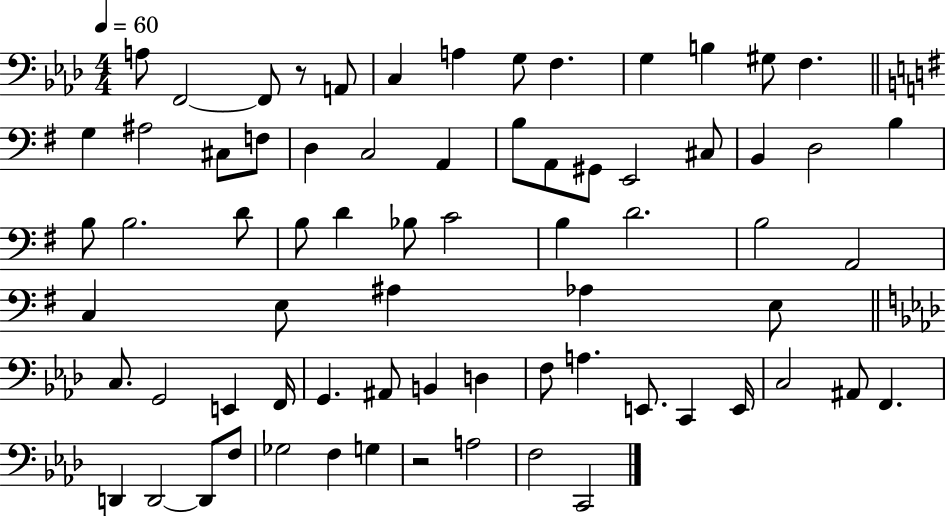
{
  \clef bass
  \numericTimeSignature
  \time 4/4
  \key aes \major
  \tempo 4 = 60
  a8 f,2~ f,8 r8 a,8 | c4 a4 g8 f4. | g4 b4 gis8 f4. | \bar "||" \break \key g \major g4 ais2 cis8 f8 | d4 c2 a,4 | b8 a,8 gis,8 e,2 cis8 | b,4 d2 b4 | \break b8 b2. d'8 | b8 d'4 bes8 c'2 | b4 d'2. | b2 a,2 | \break c4 e8 ais4 aes4 e8 | \bar "||" \break \key aes \major c8. g,2 e,4 f,16 | g,4. ais,8 b,4 d4 | f8 a4. e,8. c,4 e,16 | c2 ais,8 f,4. | \break d,4 d,2~ d,8 f8 | ges2 f4 g4 | r2 a2 | f2 c,2 | \break \bar "|."
}